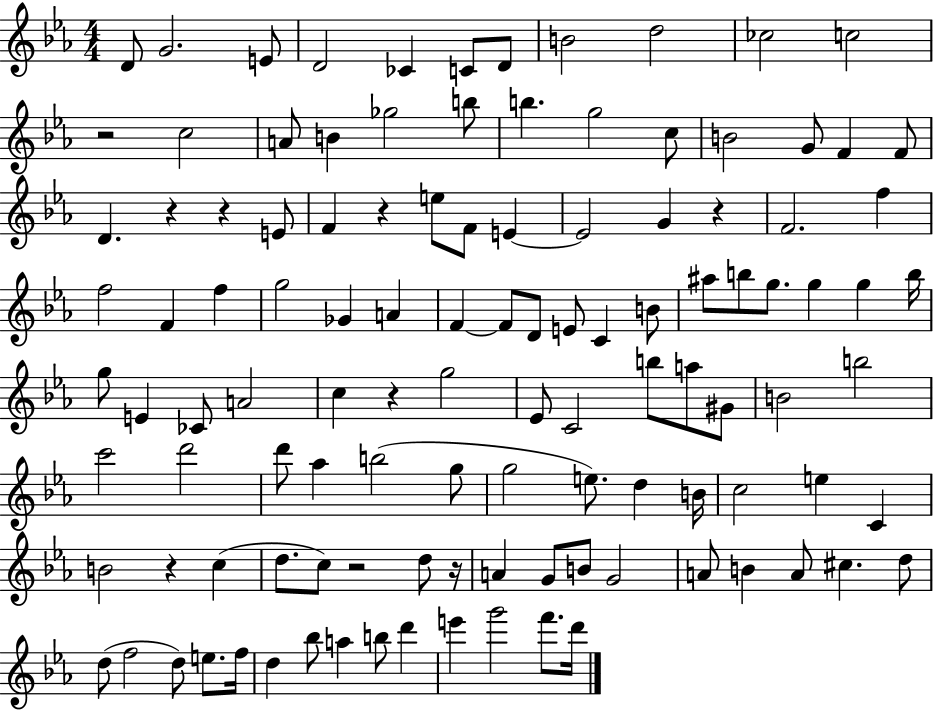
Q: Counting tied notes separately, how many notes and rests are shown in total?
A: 114